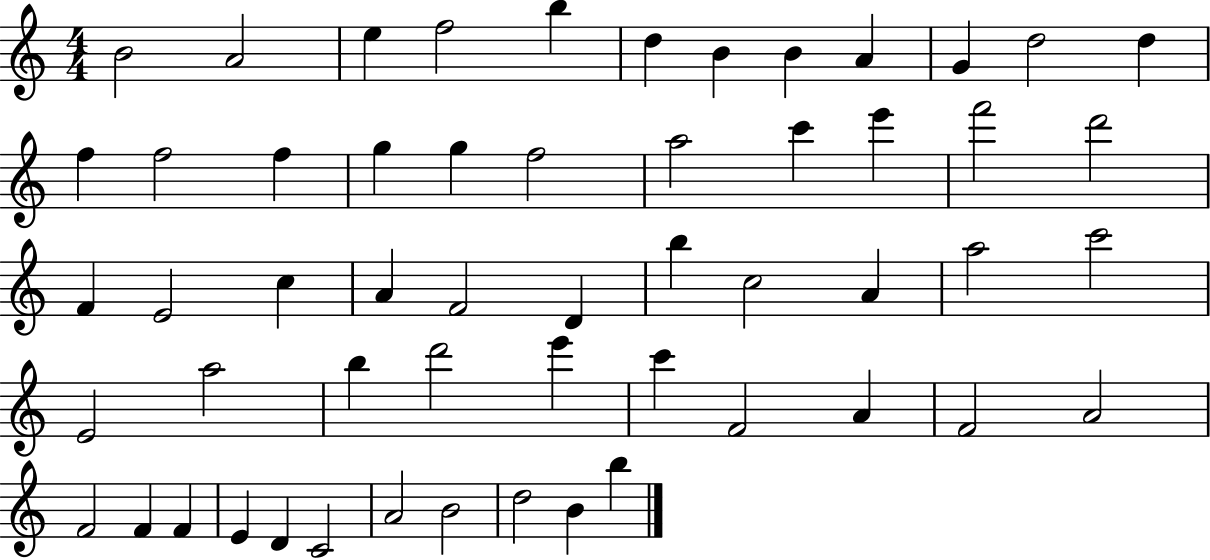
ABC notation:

X:1
T:
M:4/4
L:1/8
K:C
B4 A4 | e2 f4 b2 | d2 B2 B2 A2 | G2 d4 d2 |
f2 f4 f2 | g2 g2 f4 | a4 c'2 e'2 | f'4 d'4 |
F2 E4 c2 | A2 F4 D2 | b2 c4 A2 | a4 c'4 |
E4 a4 | b2 d'4 e'2 | c'2 F4 A2 | F4 A4 |
F4 F2 F2 | E2 D2 C4 | A4 B4 | d4 B2 b2 |]